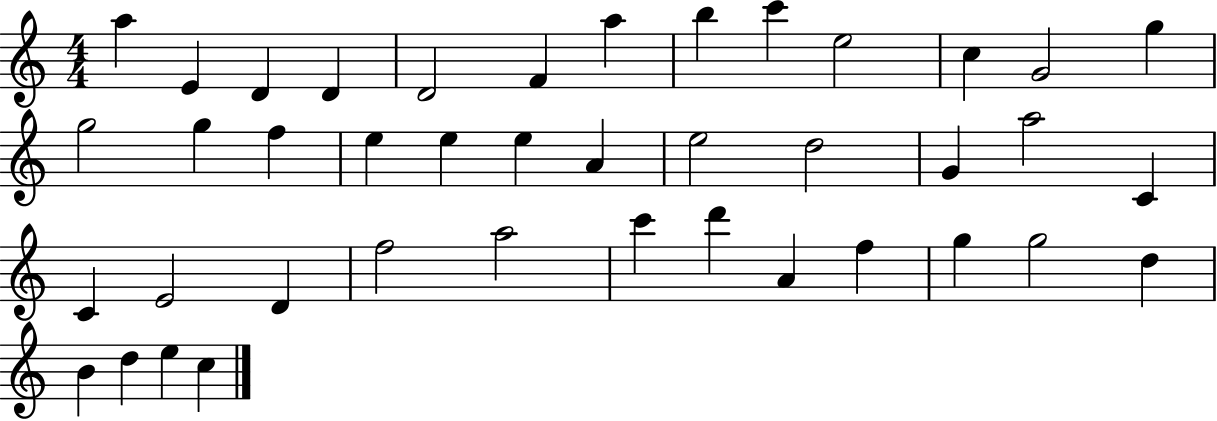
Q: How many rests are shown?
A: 0